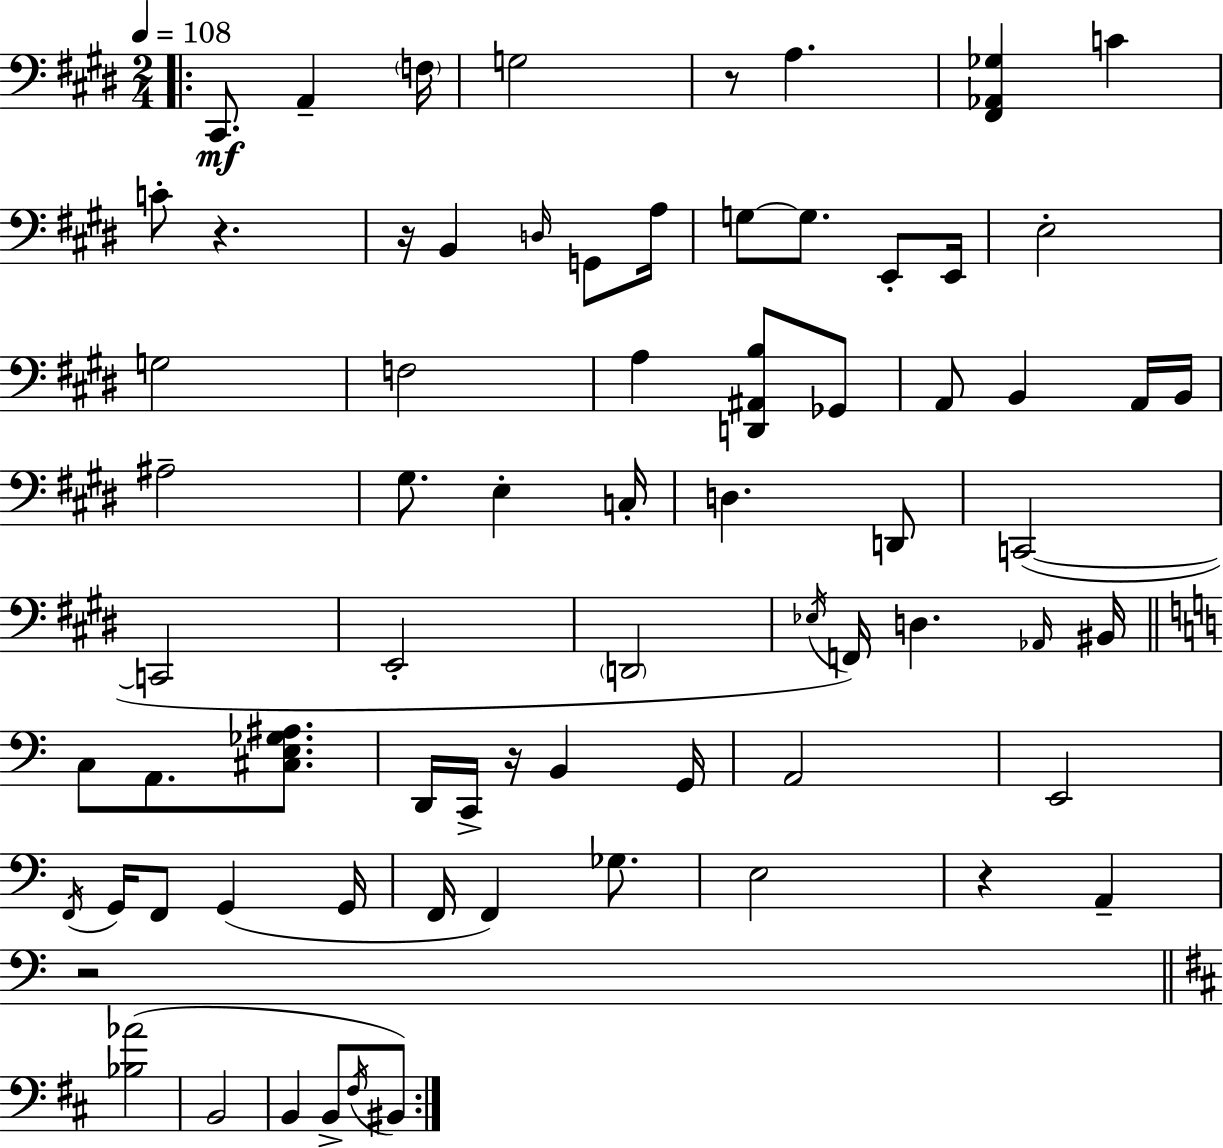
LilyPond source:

{
  \clef bass
  \numericTimeSignature
  \time 2/4
  \key e \major
  \tempo 4 = 108
  \repeat volta 2 { \bar ".|:" cis,8.\mf a,4-- \parenthesize f16 | g2 | r8 a4. | <fis, aes, ges>4 c'4 | \break c'8-. r4. | r16 b,4 \grace { d16 } g,8 a16 | g8~ g8. e,8-. e,16 | e2-. | \break g2 | f2 | a4 <d, ais, b>8 ges,8 | a,8 b,4 a,16 b,16 | \break ais2-- | gis8. e4-. c16-. | d4. d,8 | c,2~( | \break c,2 | e,2-. | \parenthesize d,2 | \acciaccatura { ees16 }) f,16 d4. \grace { aes,16 } bis,16 | \break \bar "||" \break \key c \major c8 a,8. <cis e ges ais>8. | d,16 c,16-> r16 b,4 g,16 | a,2 | e,2 | \break \acciaccatura { f,16 } g,16 f,8 g,4( g,16 | f,16 f,4) ges8. | e2 | r4 a,4-- | \break r2 | \bar "||" \break \key d \major <bes aes'>2( | b,2 | b,4 b,8-> \acciaccatura { fis16 }) bis,8 | }
}